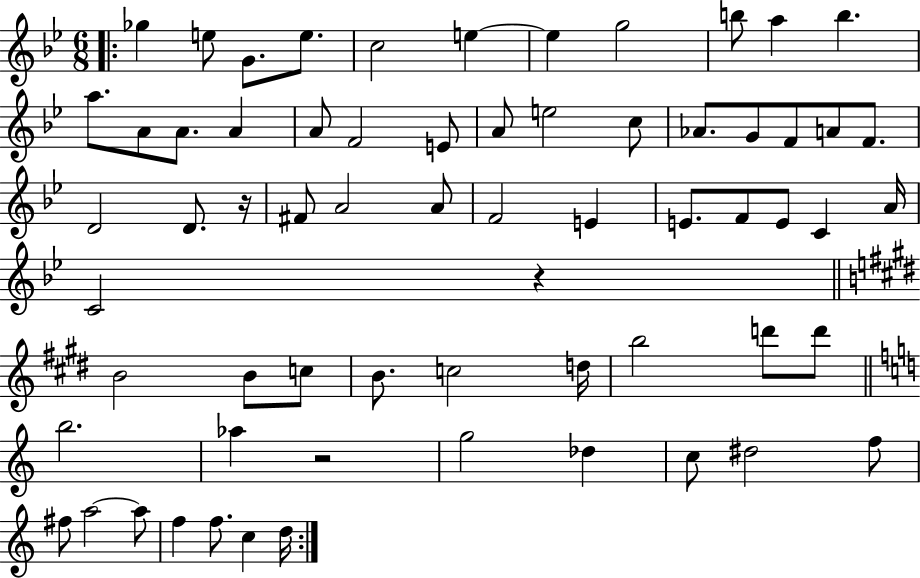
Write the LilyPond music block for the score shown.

{
  \clef treble
  \numericTimeSignature
  \time 6/8
  \key bes \major
  \repeat volta 2 { \bar ".|:" ges''4 e''8 g'8. e''8. | c''2 e''4~ | e''4 g''2 | b''8 a''4 b''4. | \break a''8. a'8 a'8. a'4 | a'8 f'2 e'8 | a'8 e''2 c''8 | aes'8. g'8 f'8 a'8 f'8. | \break d'2 d'8. r16 | fis'8 a'2 a'8 | f'2 e'4 | e'8. f'8 e'8 c'4 a'16 | \break c'2 r4 | \bar "||" \break \key e \major b'2 b'8 c''8 | b'8. c''2 d''16 | b''2 d'''8 d'''8 | \bar "||" \break \key c \major b''2. | aes''4 r2 | g''2 des''4 | c''8 dis''2 f''8 | \break fis''8 a''2~ a''8 | f''4 f''8. c''4 d''16 | }
}